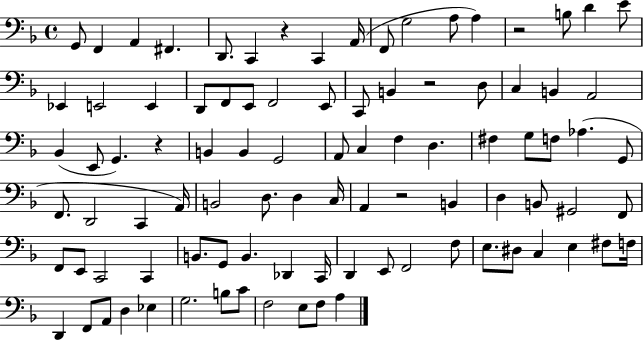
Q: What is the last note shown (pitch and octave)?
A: A3